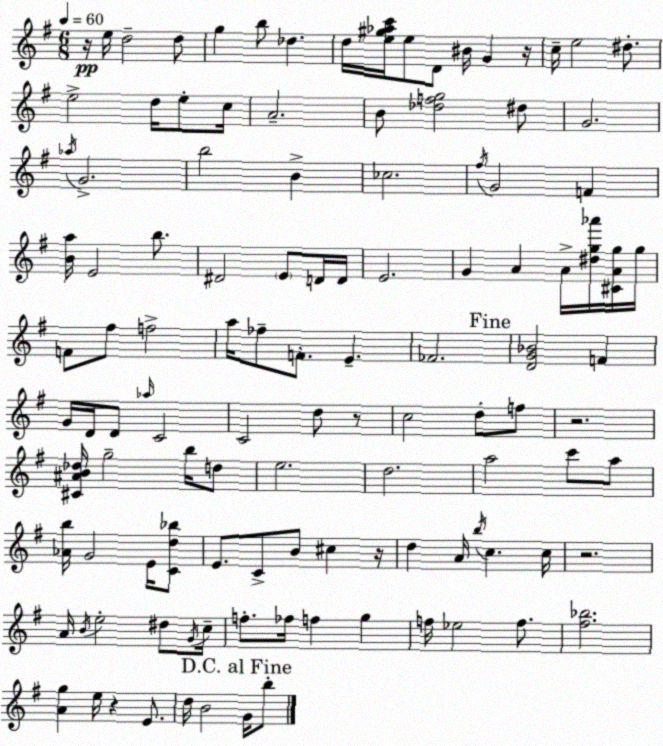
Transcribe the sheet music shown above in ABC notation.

X:1
T:
M:6/8
L:1/8
Q:1/4=60
K:Em
!pp!z/2 e/2 !tenuto!d4 d | g2 b _d3 | d/2 [e^g_ac']/2 e D ^B/2 =G2 z/2 | !tenuto!c/2 e4 .^d3/2 |
!accent!e4 d/2 .e c/2 | !tenuto!A6 | B [_d=fg]4 ^d | G6 |
{/_a/2} !accent!G6 | b4 !accent!B2 | _c6 | {/f/2} G4 =F2 |
[Ba]/2 E4 b3/2 | ^D4 E =D/2 =D/2 | E6 | G2 A2 !accent!A/2 [^dg_a']/2 [^C=Ag]/2 g/2 |
=F ^f !accent!=f4 | a/2 !tenuto!_f .=F3/2 !tenuto!E3 | _F6 "^Fine"| [DG_B]4 =F2 |
G/2 D/2 D {_a/2} C4 | C4 d z | c4 .d =f | z6 |
[^C^AB_d]/2 !tenuto!g4 b/2 =d | e6 | d6 | a4 c' a |
[_Ab]/2 G4 E/2 [Cd_b] | E3/2 !accent!C B ^c2 z/2 | d2 A/2 {/b/2} c3 c/2 | z6 |
A/2 {/B/2} .e4 ^d {/G/2} !tenuto!c/2 | .=f3/2 _f/2 =f2 g2 | =f/2 _e4 =f3/2 | [f_b]6 |
[Ag]2 e/2 z2 E3/2 | d/2 B4 G/2 .b "^D.C. al Fine"|]